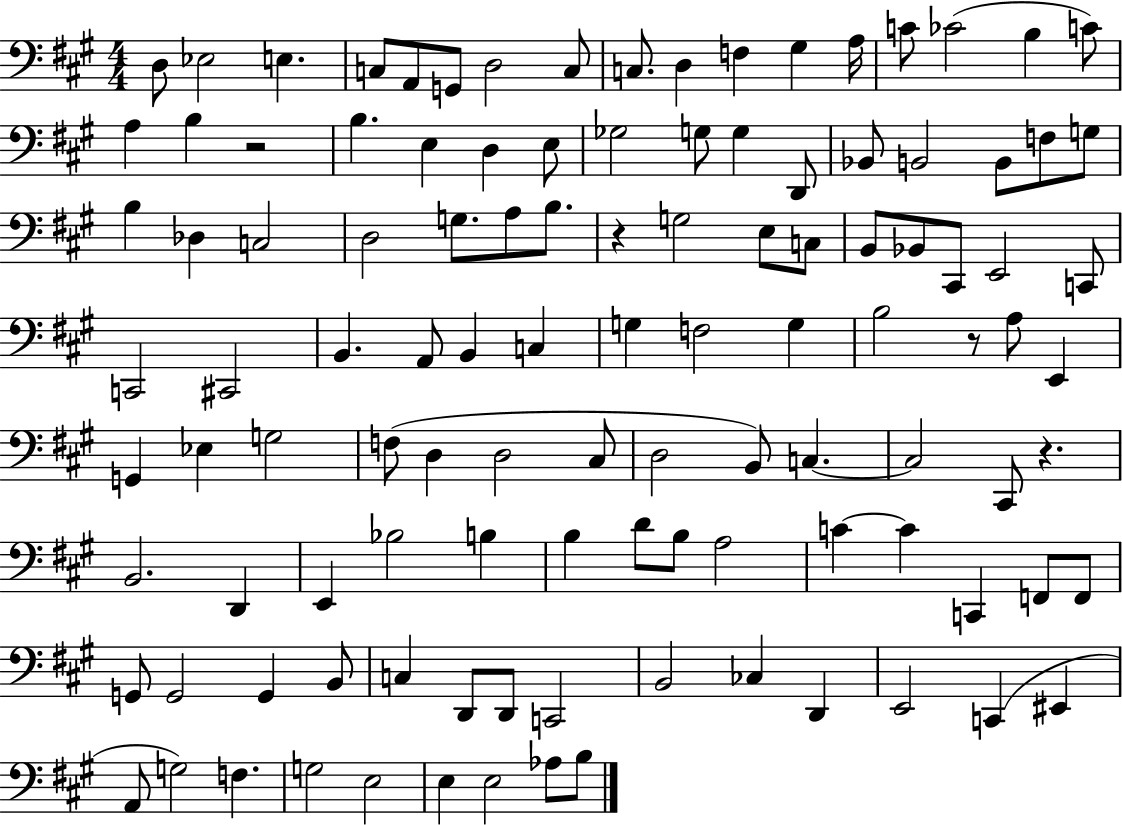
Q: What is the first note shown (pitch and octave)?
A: D3